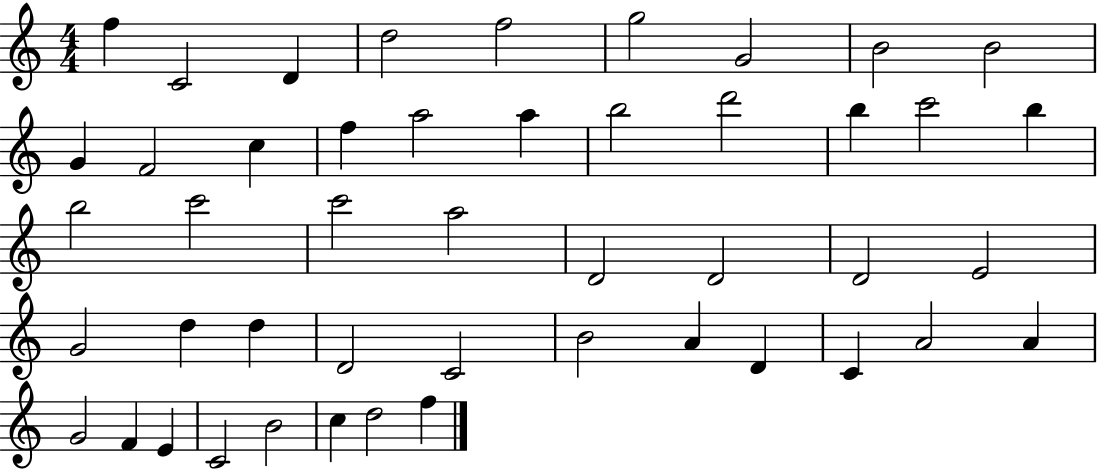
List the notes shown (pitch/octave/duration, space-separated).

F5/q C4/h D4/q D5/h F5/h G5/h G4/h B4/h B4/h G4/q F4/h C5/q F5/q A5/h A5/q B5/h D6/h B5/q C6/h B5/q B5/h C6/h C6/h A5/h D4/h D4/h D4/h E4/h G4/h D5/q D5/q D4/h C4/h B4/h A4/q D4/q C4/q A4/h A4/q G4/h F4/q E4/q C4/h B4/h C5/q D5/h F5/q